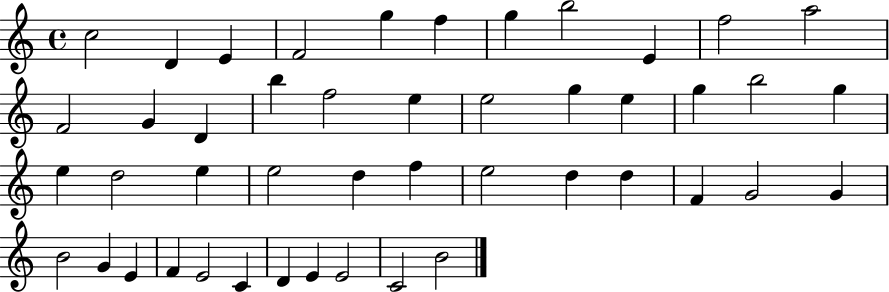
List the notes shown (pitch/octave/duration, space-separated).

C5/h D4/q E4/q F4/h G5/q F5/q G5/q B5/h E4/q F5/h A5/h F4/h G4/q D4/q B5/q F5/h E5/q E5/h G5/q E5/q G5/q B5/h G5/q E5/q D5/h E5/q E5/h D5/q F5/q E5/h D5/q D5/q F4/q G4/h G4/q B4/h G4/q E4/q F4/q E4/h C4/q D4/q E4/q E4/h C4/h B4/h